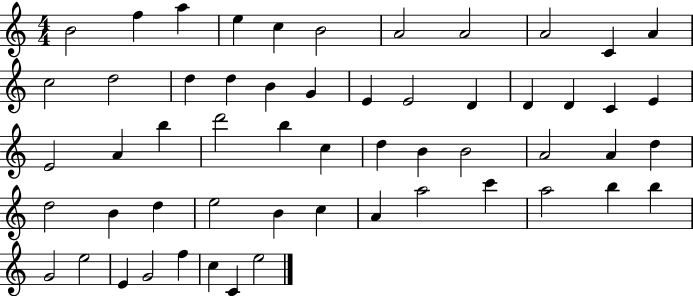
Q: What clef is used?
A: treble